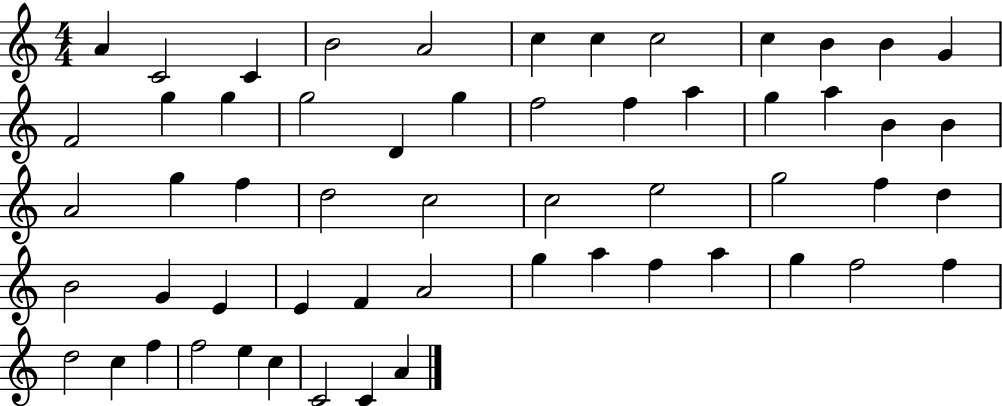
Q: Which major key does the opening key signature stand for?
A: C major